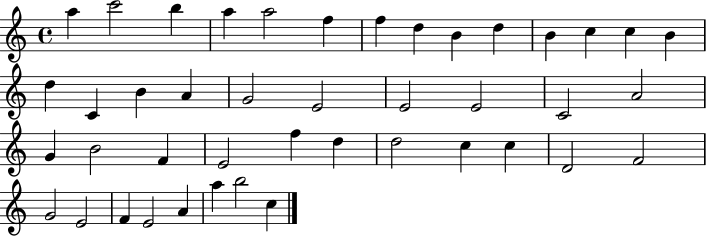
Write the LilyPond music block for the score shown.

{
  \clef treble
  \time 4/4
  \defaultTimeSignature
  \key c \major
  a''4 c'''2 b''4 | a''4 a''2 f''4 | f''4 d''4 b'4 d''4 | b'4 c''4 c''4 b'4 | \break d''4 c'4 b'4 a'4 | g'2 e'2 | e'2 e'2 | c'2 a'2 | \break g'4 b'2 f'4 | e'2 f''4 d''4 | d''2 c''4 c''4 | d'2 f'2 | \break g'2 e'2 | f'4 e'2 a'4 | a''4 b''2 c''4 | \bar "|."
}